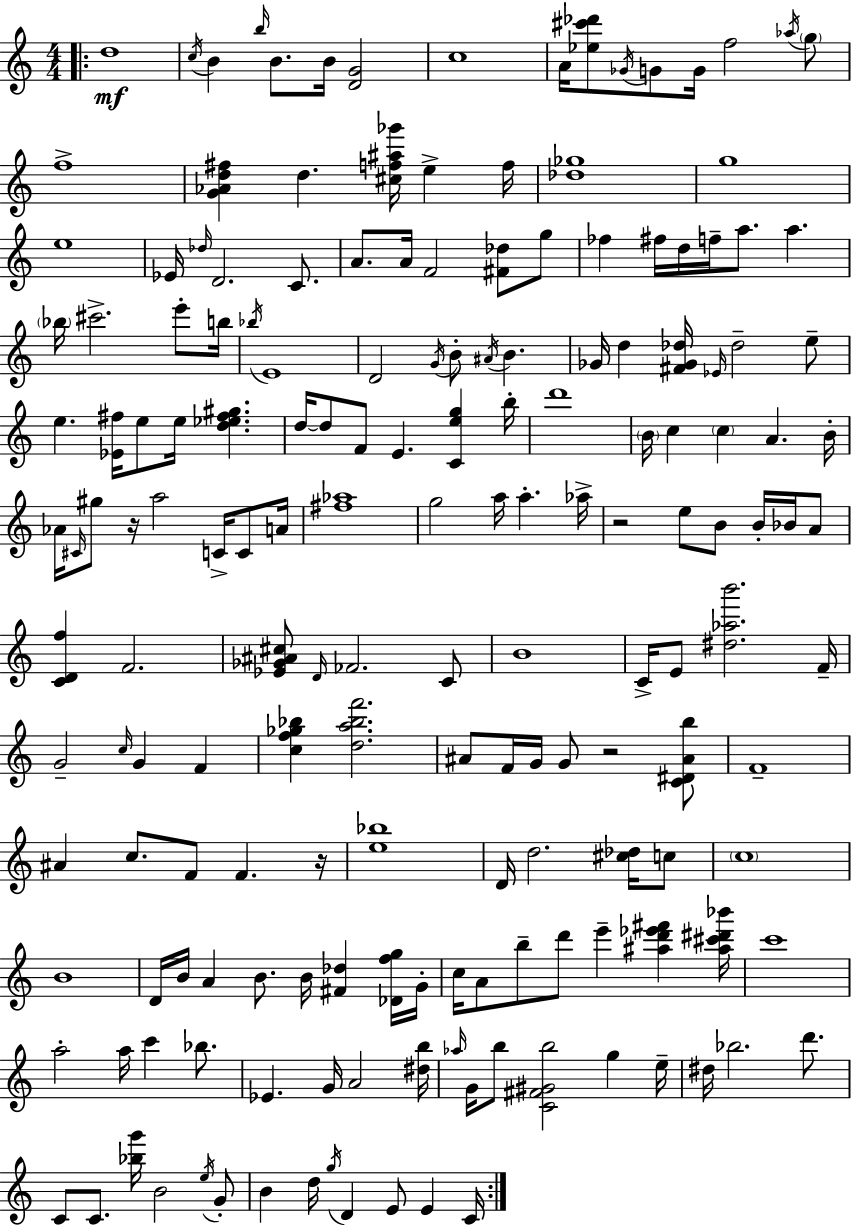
D5/w {C5/s} B4/q {B5/s} B4/e. B4/s [D4,G4]/h C5/w A4/s [Eb5,C#6,Db6]/e {Gb4/s} G4/e G4/s F5/h {Ab5/s} G5/e F5/w [G4,Ab4,D5,F#5]/q D5/q. [C#5,F5,A#5,Gb6]/s E5/q F5/s [Db5,Gb5]/w G5/w E5/w Eb4/s {Db5/s} D4/h. C4/e. A4/e. A4/s F4/h [F#4,Db5]/e G5/e Fb5/q F#5/s D5/s F5/s A5/e. A5/q. Bb5/s C#6/h. E6/e B5/s {Bb5/s} E4/w D4/h {G4/s} B4/e {A#4/s} B4/q. Gb4/s D5/q [F#4,Gb4,Db5]/s {Eb4/s} Db5/h E5/e E5/q. [Eb4,F#5]/s E5/e E5/s [D5,Eb5,F#5,G#5]/q. D5/s D5/e F4/e E4/q. [C4,E5,G5]/q B5/s D6/w B4/s C5/q C5/q A4/q. B4/s Ab4/s {C#4/s} G#5/e R/s A5/h C4/s C4/e A4/s [F#5,Ab5]/w G5/h A5/s A5/q. Ab5/s R/h E5/e B4/e B4/s Bb4/s A4/e [C4,D4,F5]/q F4/h. [Eb4,Gb4,A#4,C#5]/e {D4/s} Fb4/h. C4/e B4/w C4/s E4/e [D#5,Ab5,B6]/h. F4/s G4/h {C5/s} G4/q F4/q [C5,F5,Gb5,Bb5]/q [D5,A5,Bb5,F6]/h. A#4/e F4/s G4/s G4/e R/h [C4,D#4,A#4,B5]/e F4/w A#4/q C5/e. F4/e F4/q. R/s [E5,Bb5]/w D4/s D5/h. [C#5,Db5]/s C5/e C5/w B4/w D4/s B4/s A4/q B4/e. B4/s [F#4,Db5]/q [Db4,F5,G5]/s G4/s C5/s A4/e B5/e D6/e E6/q [A#5,D6,Eb6,F#6]/q [A#5,C#6,D#6,Bb6]/s C6/w A5/h A5/s C6/q Bb5/e. Eb4/q. G4/s A4/h [D#5,B5]/s {Ab5/s} G4/s B5/e [C4,F#4,G#4,B5]/h G5/q E5/s D#5/s Bb5/h. D6/e. C4/e C4/e. [Bb5,G6]/s B4/h {E5/s} G4/e B4/q D5/s {G5/s} D4/q E4/e E4/q C4/s